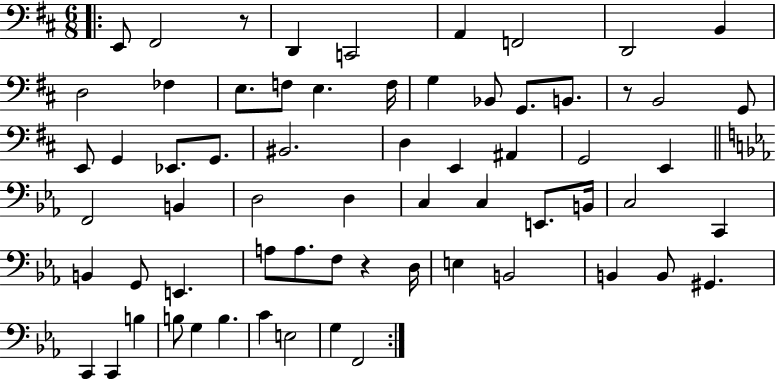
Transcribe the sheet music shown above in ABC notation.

X:1
T:
M:6/8
L:1/8
K:D clef=bass
|: E,, F,,4 z | D,,2 =C,,4 | A,,2 =F,,4 | D,,4 B,,2 |
D,4 _F,2 | E,3/2 =F, E,3 =F,/2 | G,2 _B,, G,,3/2 =B,,3/2 | z B,,4 G,, |
E,, G,,2 _E,,3/2 G,,3/2 | ^B,,6 | D,2 E,,2 ^A,,2 | G,,4 E,,2 ||
K:Eb clef=bass
F,,4 =B,,2 | D,4 D,2 | C,2 C,2 =E,,3/2 =B,,/2 | C,4 C,,2 |
=B,,2 G,, =E,,3 | =A, =A,3/2 F, z2 D,/2 | =E,2 =B,,4 | =B,,2 =B,, ^G,,3 |
C,,2 C,,2 =B,2 | =B, G,2 =B,3 | C2 =E,4 | G,2 F,,4 :|